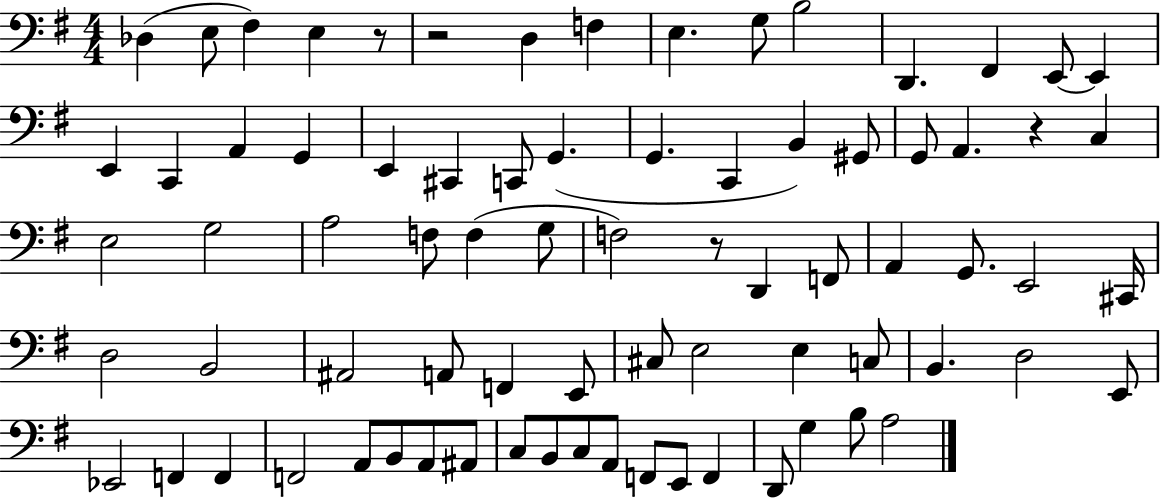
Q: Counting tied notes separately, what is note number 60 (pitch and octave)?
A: B2